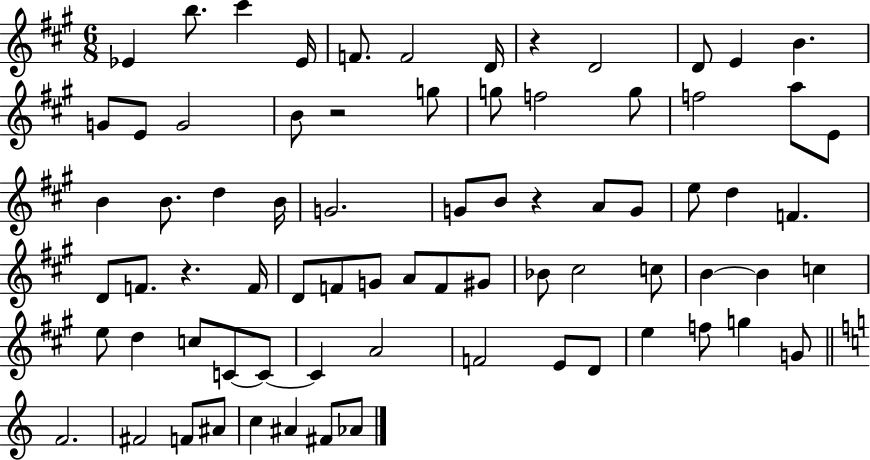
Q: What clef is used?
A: treble